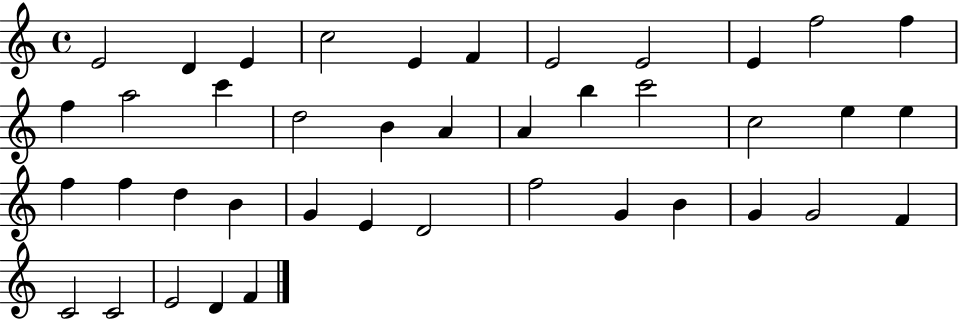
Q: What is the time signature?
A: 4/4